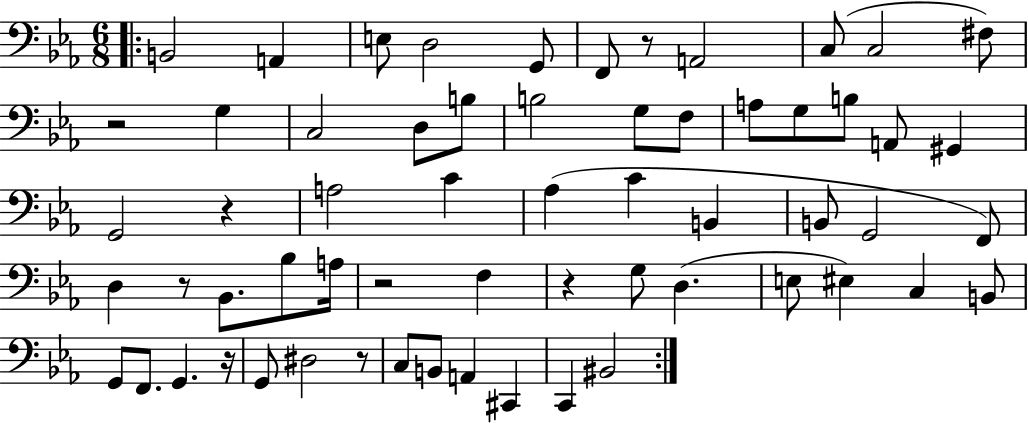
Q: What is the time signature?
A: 6/8